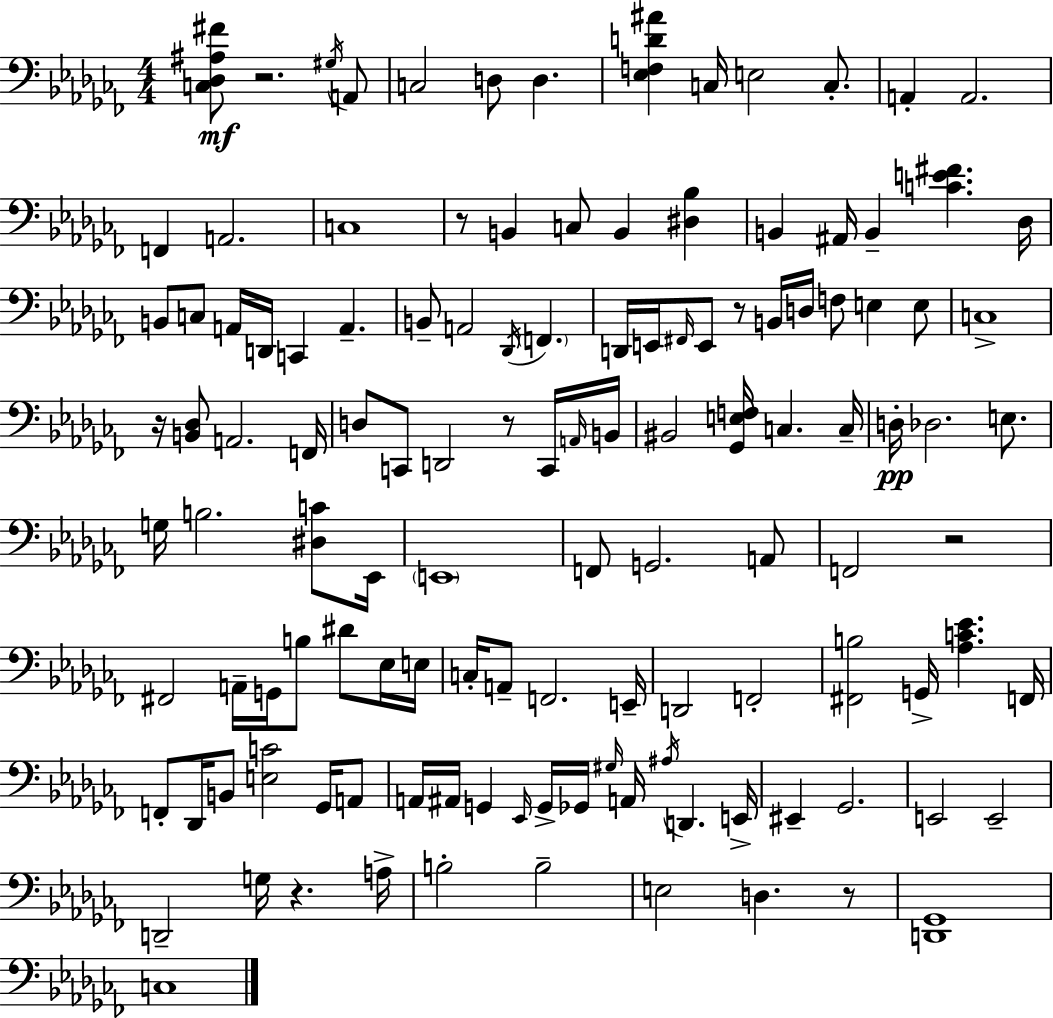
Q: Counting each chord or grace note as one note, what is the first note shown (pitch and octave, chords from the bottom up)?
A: [C3,Db3,A#3,F#4]